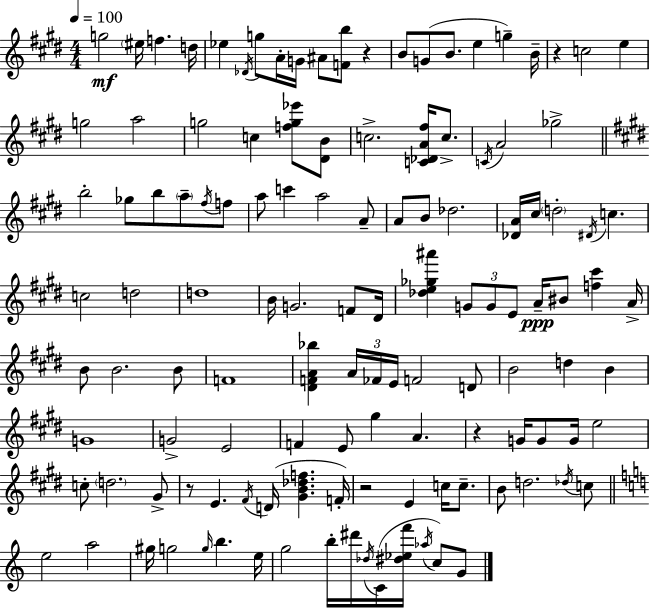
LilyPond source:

{
  \clef treble
  \numericTimeSignature
  \time 4/4
  \key e \major
  \tempo 4 = 100
  g''2\mf \parenthesize eis''16 f''4. d''16 | ees''4 \acciaccatura { des'16 } g''8 a'16-. g'16 ais'8 <f' b''>8 r4 | b'8 g'8( b'8. e''4 g''4--) b'16-- | r4 c''2 e''4 | \break g''2 a''2 | g''2 c''4 <f'' g'' ees'''>8 <dis' b'>8 | c''2.-> <c' des' a' fis''>16 c''8.-> | \acciaccatura { c'16 } a'2 ges''2-> | \break \bar "||" \break \key e \major b''2-. ges''8 b''8 \parenthesize a''8-- \acciaccatura { fis''16 } f''8 | a''8 c'''4 a''2 a'8-- | a'8 b'8 des''2. | <des' a'>16 cis''16 \parenthesize d''2-. \acciaccatura { dis'16 } c''4. | \break c''2 d''2 | d''1 | b'16 g'2. f'8 dis'16 | <des'' e'' ges'' ais'''>4 \tuplet 3/2 { g'8 g'8 e'8 } a'16--\ppp bis'8 <f'' cis'''>4 a'16-> | \break b'8 b'2. b'8 | f'1 | <dis' f' a' bes''>4 \tuplet 3/2 { a'16 fes'16 e'16 } f'2 d'8 | b'2 d''4 b'4 | \break g'1 | g'2-> e'2 | f'4 e'8 gis''4 a'4. | r4 g'16 g'8 g'16 e''2 | \break c''8-. \parenthesize d''2. gis'8-> | r8 e'4. \acciaccatura { fis'16 }( d'16 <gis' b' des'' f''>4. f'16-.) | r2 e'4 c''16 c''8.-- | b'8 d''2. \acciaccatura { des''16 } c''8 | \break \bar "||" \break \key a \minor e''2 a''2 | gis''16 g''2 \grace { g''16 } b''4. e''16 | g''2 b''16-. dis'''16 \acciaccatura { des''16 } c'16( <dis'' ees'' f'''>16 \acciaccatura { aes''16 } c''8) g'8 | \bar "|."
}